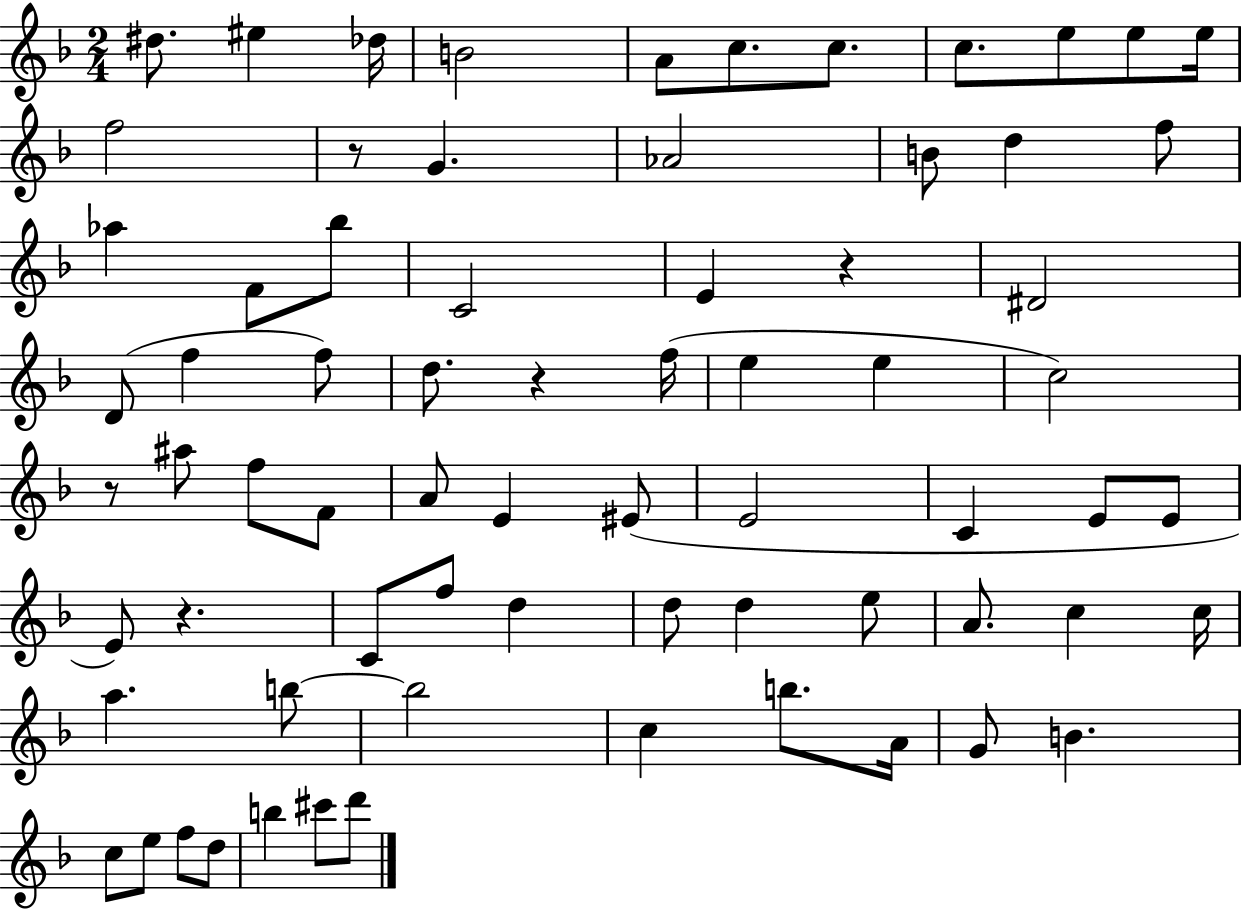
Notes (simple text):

D#5/e. E#5/q Db5/s B4/h A4/e C5/e. C5/e. C5/e. E5/e E5/e E5/s F5/h R/e G4/q. Ab4/h B4/e D5/q F5/e Ab5/q F4/e Bb5/e C4/h E4/q R/q D#4/h D4/e F5/q F5/e D5/e. R/q F5/s E5/q E5/q C5/h R/e A#5/e F5/e F4/e A4/e E4/q E#4/e E4/h C4/q E4/e E4/e E4/e R/q. C4/e F5/e D5/q D5/e D5/q E5/e A4/e. C5/q C5/s A5/q. B5/e B5/h C5/q B5/e. A4/s G4/e B4/q. C5/e E5/e F5/e D5/e B5/q C#6/e D6/e